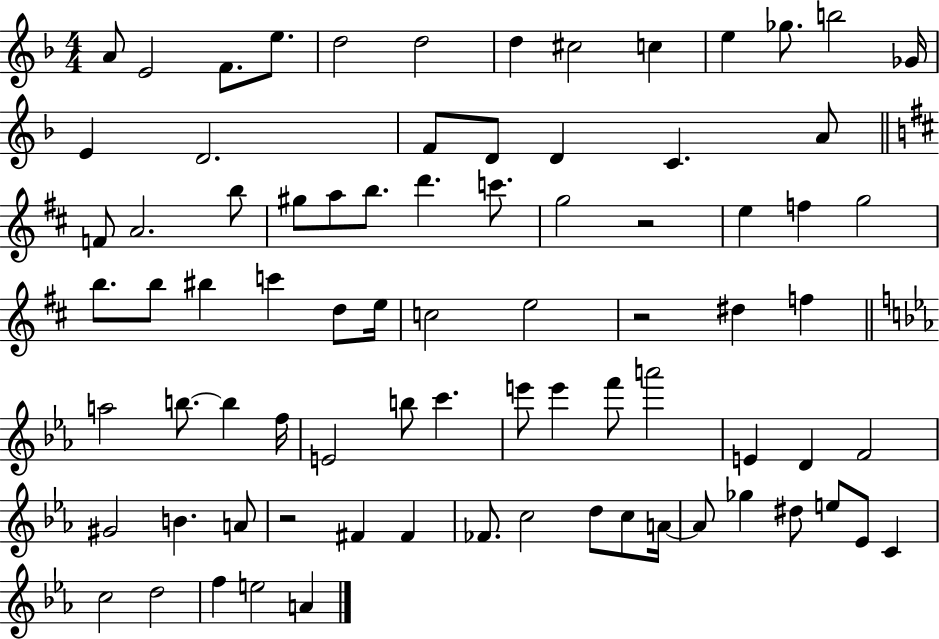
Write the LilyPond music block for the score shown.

{
  \clef treble
  \numericTimeSignature
  \time 4/4
  \key f \major
  a'8 e'2 f'8. e''8. | d''2 d''2 | d''4 cis''2 c''4 | e''4 ges''8. b''2 ges'16 | \break e'4 d'2. | f'8 d'8 d'4 c'4. a'8 | \bar "||" \break \key b \minor f'8 a'2. b''8 | gis''8 a''8 b''8. d'''4. c'''8. | g''2 r2 | e''4 f''4 g''2 | \break b''8. b''8 bis''4 c'''4 d''8 e''16 | c''2 e''2 | r2 dis''4 f''4 | \bar "||" \break \key ees \major a''2 b''8.~ b''4 f''16 | e'2 b''8 c'''4. | e'''8 e'''4 f'''8 a'''2 | e'4 d'4 f'2 | \break gis'2 b'4. a'8 | r2 fis'4 fis'4 | fes'8. c''2 d''8 c''8 a'16~ | a'8 ges''4 dis''8 e''8 ees'8 c'4 | \break c''2 d''2 | f''4 e''2 a'4 | \bar "|."
}